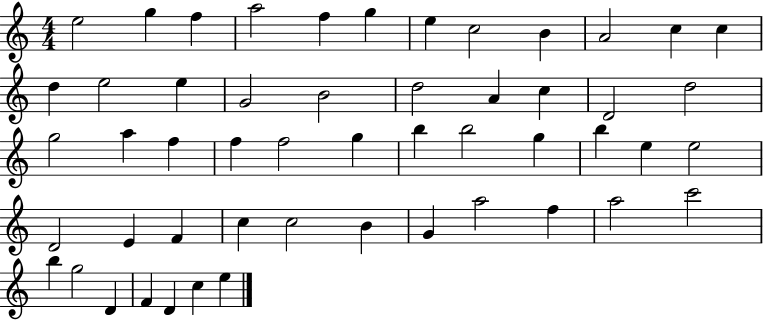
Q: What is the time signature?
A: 4/4